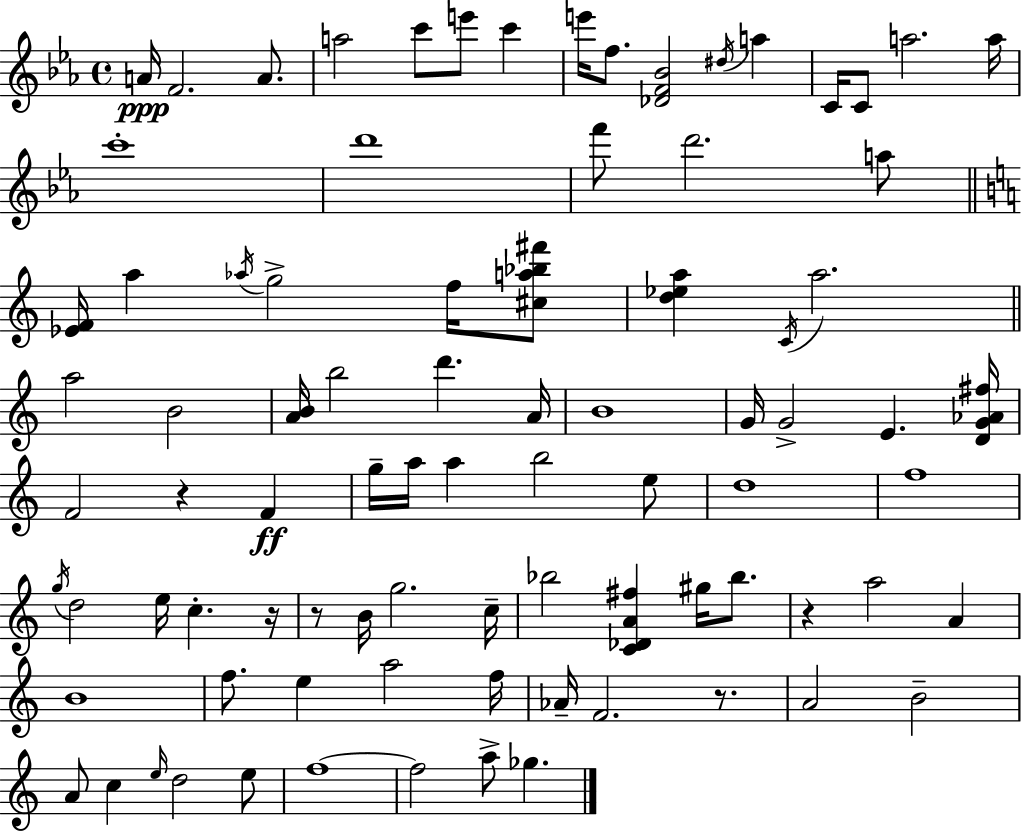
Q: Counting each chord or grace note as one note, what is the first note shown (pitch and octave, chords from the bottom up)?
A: A4